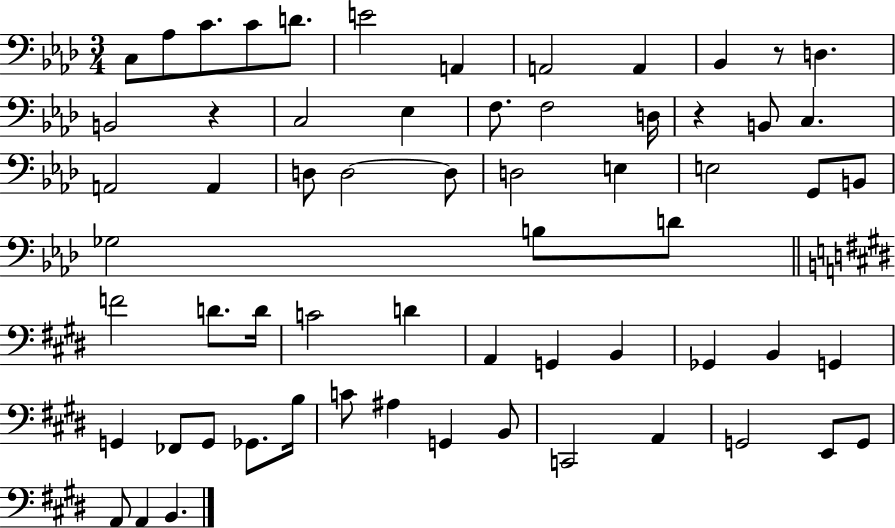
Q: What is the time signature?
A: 3/4